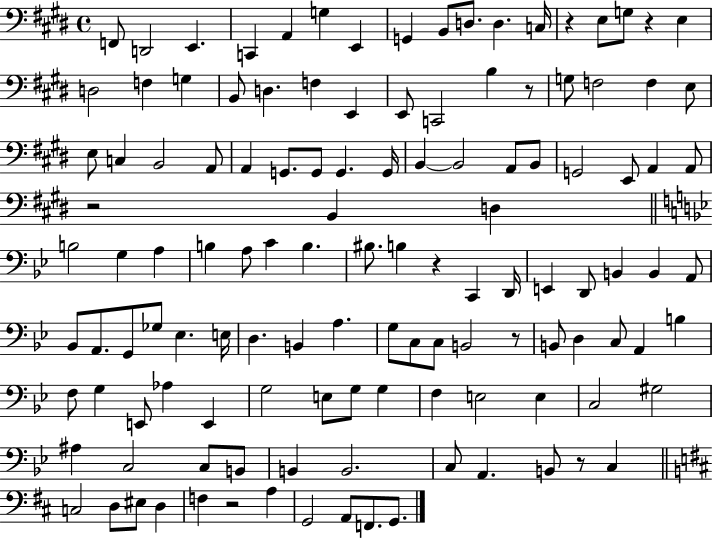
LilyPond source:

{
  \clef bass
  \time 4/4
  \defaultTimeSignature
  \key e \major
  f,8 d,2 e,4. | c,4 a,4 g4 e,4 | g,4 b,8 d8. d4. c16 | r4 e8 g8 r4 e4 | \break d2 f4 g4 | b,8 d4. f4 e,4 | e,8 c,2 b4 r8 | g8 f2 f4 e8 | \break e8 c4 b,2 a,8 | a,4 g,8. g,8 g,4. g,16 | b,4~ b,2 a,8 b,8 | g,2 e,8 a,4 a,8 | \break r2 b,4 d4 | \bar "||" \break \key bes \major b2 g4 a4 | b4 a8 c'4 b4. | bis8. b4 r4 c,4 d,16 | e,4 d,8 b,4 b,4 a,8 | \break bes,8 a,8. g,8 ges8 ees4. e16 | d4. b,4 a4. | g8 c8 c8 b,2 r8 | b,8 d4 c8 a,4 b4 | \break f8 g4 e,8 aes4 e,4 | g2 e8 g8 g4 | f4 e2 e4 | c2 gis2 | \break ais4 c2 c8 b,8 | b,4 b,2. | c8 a,4. b,8 r8 c4 | \bar "||" \break \key b \minor c2 d8 eis8 d4 | f4 r2 a4 | g,2 a,8 f,8. g,8. | \bar "|."
}